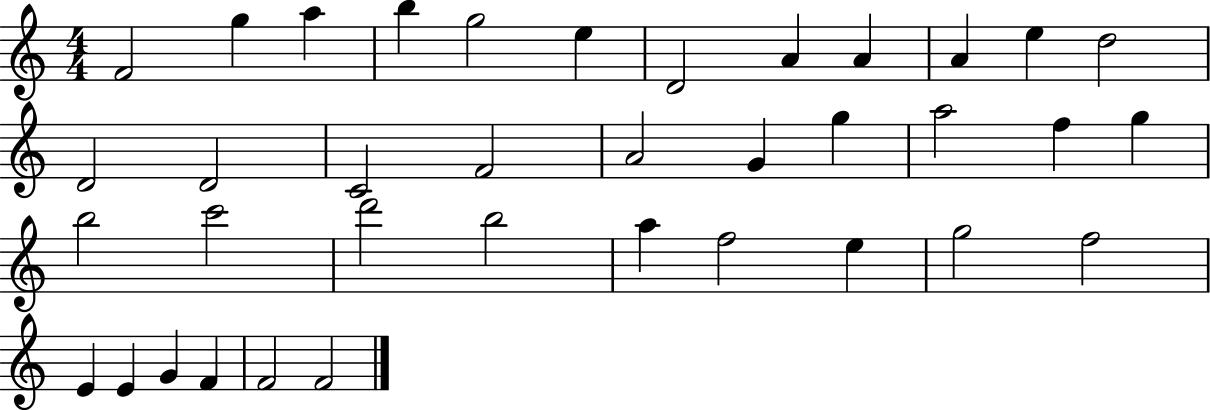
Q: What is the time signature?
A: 4/4